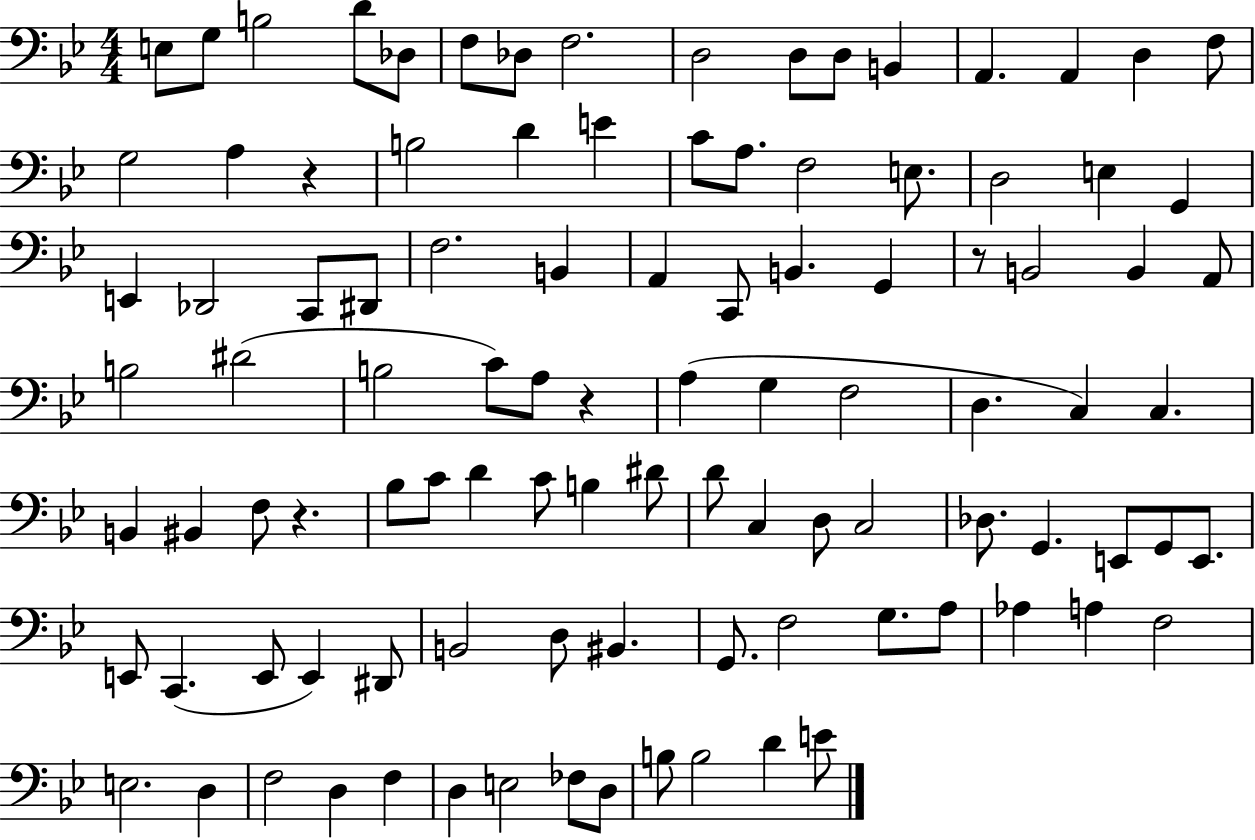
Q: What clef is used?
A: bass